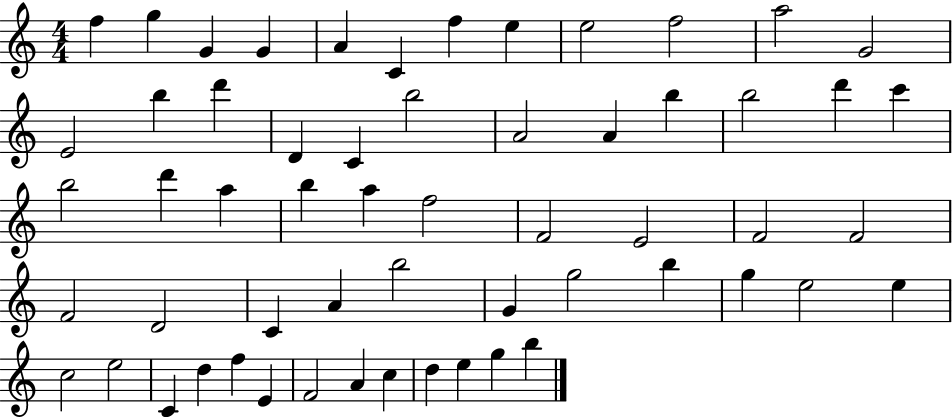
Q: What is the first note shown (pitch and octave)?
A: F5